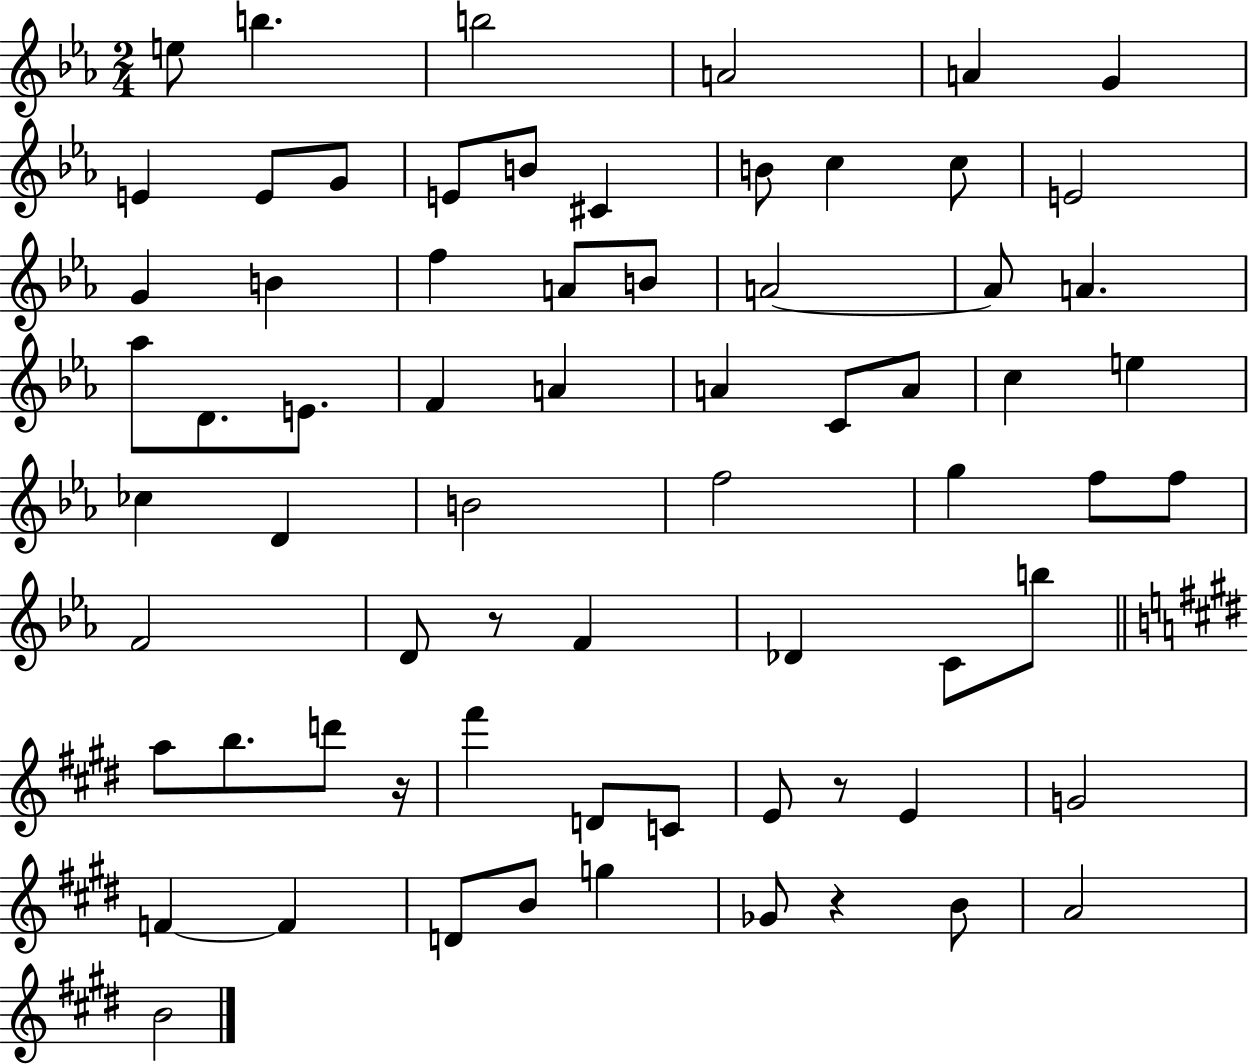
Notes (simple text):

E5/e B5/q. B5/h A4/h A4/q G4/q E4/q E4/e G4/e E4/e B4/e C#4/q B4/e C5/q C5/e E4/h G4/q B4/q F5/q A4/e B4/e A4/h A4/e A4/q. Ab5/e D4/e. E4/e. F4/q A4/q A4/q C4/e A4/e C5/q E5/q Cb5/q D4/q B4/h F5/h G5/q F5/e F5/e F4/h D4/e R/e F4/q Db4/q C4/e B5/e A5/e B5/e. D6/e R/s F#6/q D4/e C4/e E4/e R/e E4/q G4/h F4/q F4/q D4/e B4/e G5/q Gb4/e R/q B4/e A4/h B4/h